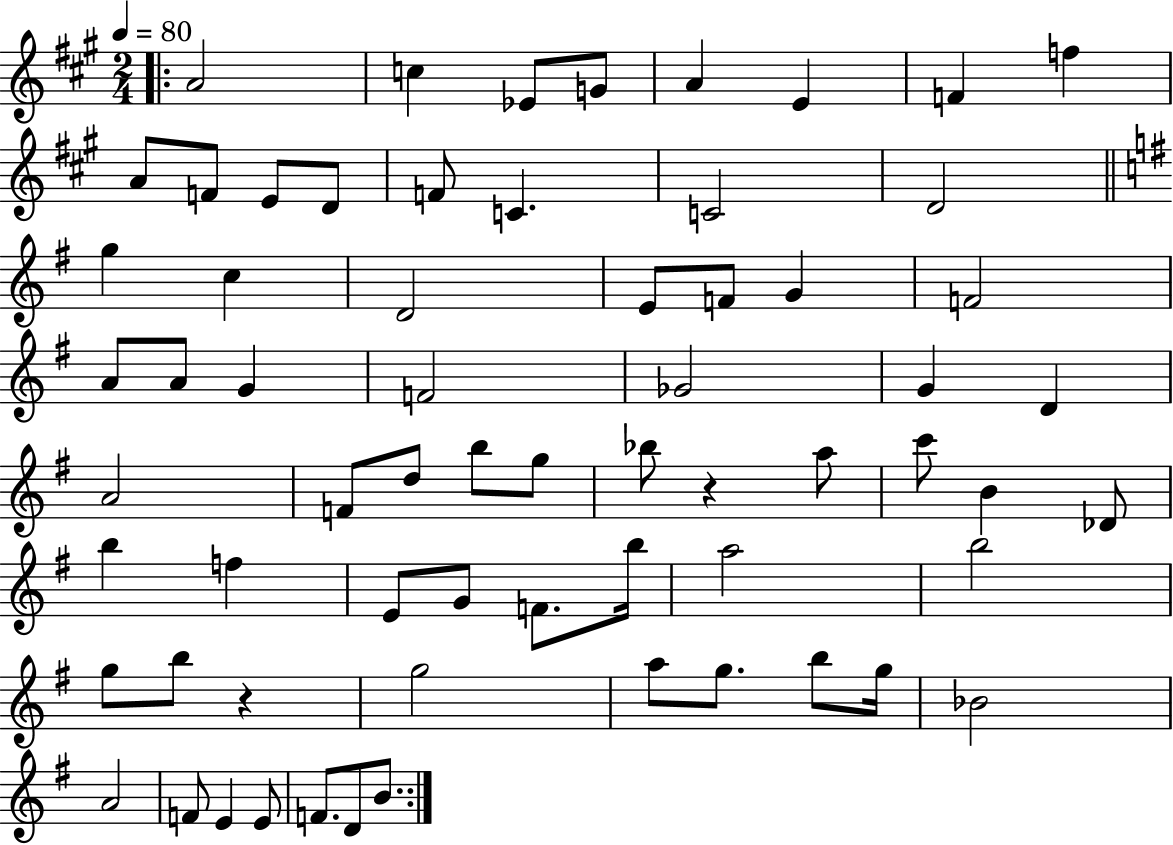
{
  \clef treble
  \numericTimeSignature
  \time 2/4
  \key a \major
  \tempo 4 = 80
  \repeat volta 2 { \bar ".|:" a'2 | c''4 ees'8 g'8 | a'4 e'4 | f'4 f''4 | \break a'8 f'8 e'8 d'8 | f'8 c'4. | c'2 | d'2 | \break \bar "||" \break \key g \major g''4 c''4 | d'2 | e'8 f'8 g'4 | f'2 | \break a'8 a'8 g'4 | f'2 | ges'2 | g'4 d'4 | \break a'2 | f'8 d''8 b''8 g''8 | bes''8 r4 a''8 | c'''8 b'4 des'8 | \break b''4 f''4 | e'8 g'8 f'8. b''16 | a''2 | b''2 | \break g''8 b''8 r4 | g''2 | a''8 g''8. b''8 g''16 | bes'2 | \break a'2 | f'8 e'4 e'8 | f'8. d'8 b'8. | }
}